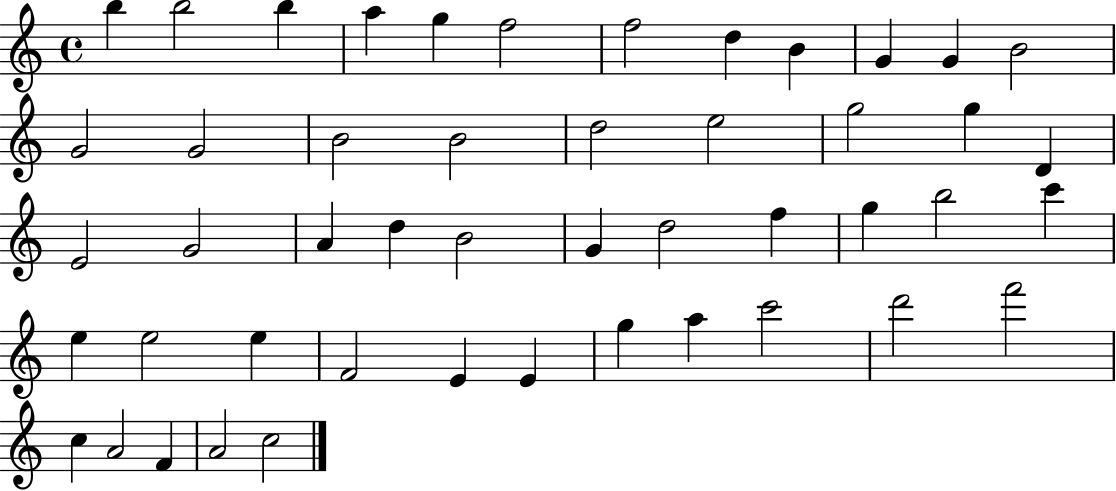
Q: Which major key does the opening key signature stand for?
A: C major